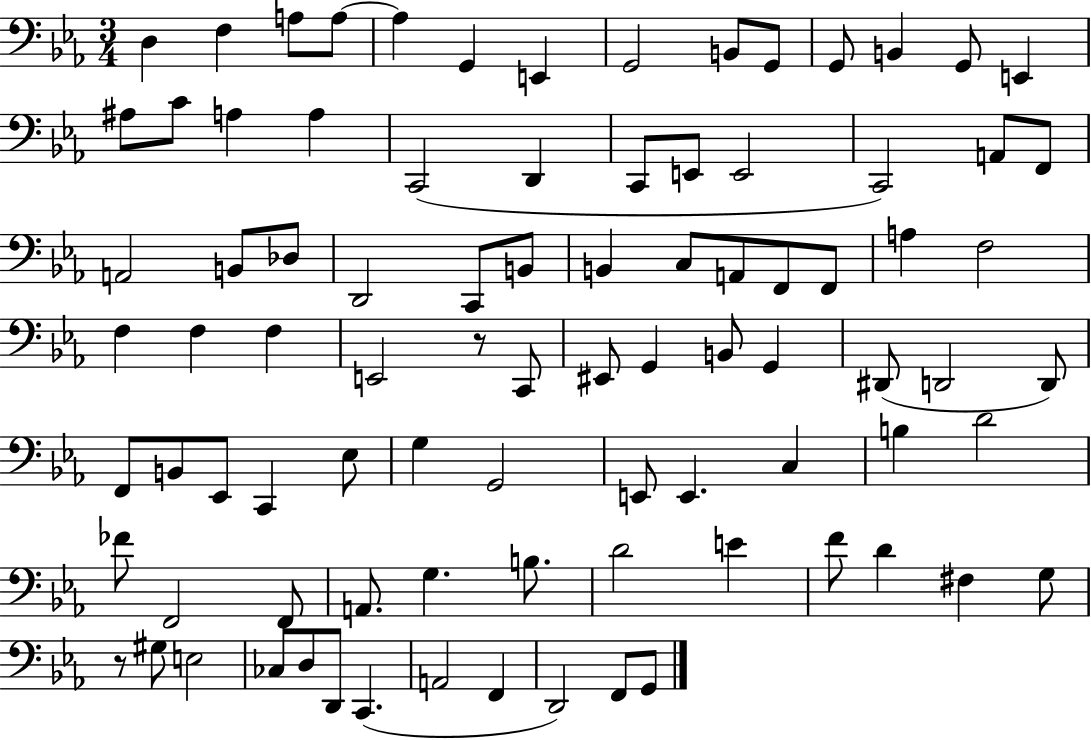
{
  \clef bass
  \numericTimeSignature
  \time 3/4
  \key ees \major
  d4 f4 a8 a8~ | a4 g,4 e,4 | g,2 b,8 g,8 | g,8 b,4 g,8 e,4 | \break ais8 c'8 a4 a4 | c,2( d,4 | c,8 e,8 e,2 | c,2) a,8 f,8 | \break a,2 b,8 des8 | d,2 c,8 b,8 | b,4 c8 a,8 f,8 f,8 | a4 f2 | \break f4 f4 f4 | e,2 r8 c,8 | eis,8 g,4 b,8 g,4 | dis,8( d,2 d,8) | \break f,8 b,8 ees,8 c,4 ees8 | g4 g,2 | e,8 e,4. c4 | b4 d'2 | \break fes'8 f,2 f,8 | a,8. g4. b8. | d'2 e'4 | f'8 d'4 fis4 g8 | \break r8 gis8 e2 | ces8 d8 d,8 c,4.( | a,2 f,4 | d,2) f,8 g,8 | \break \bar "|."
}